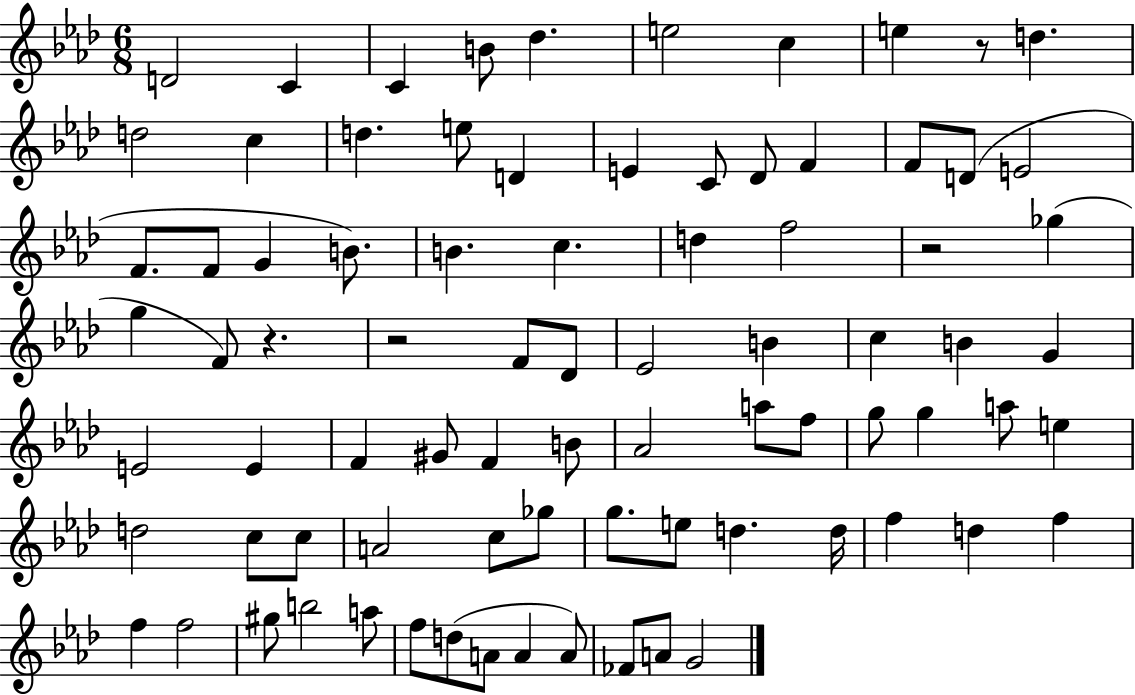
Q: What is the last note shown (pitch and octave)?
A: G4